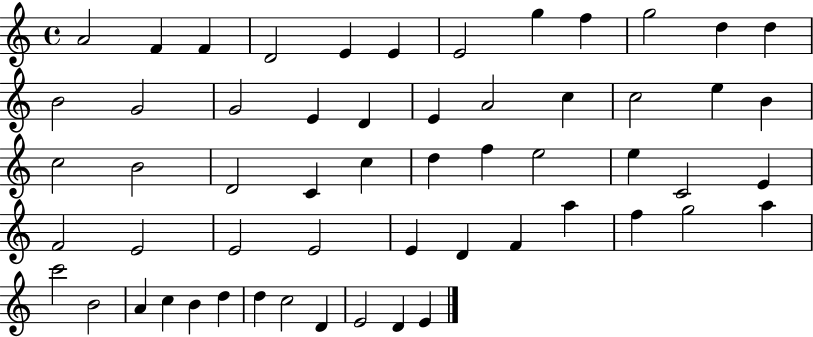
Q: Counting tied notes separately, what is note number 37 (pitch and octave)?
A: E4